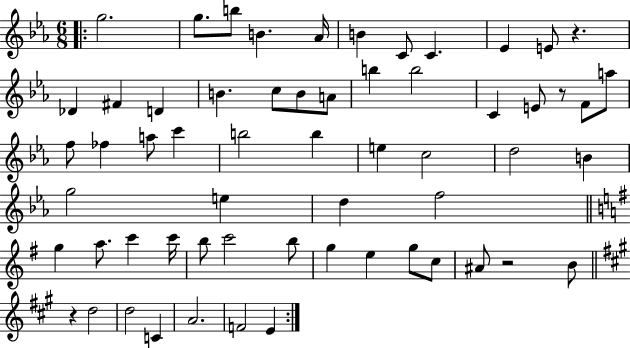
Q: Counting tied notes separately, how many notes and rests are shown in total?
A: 60